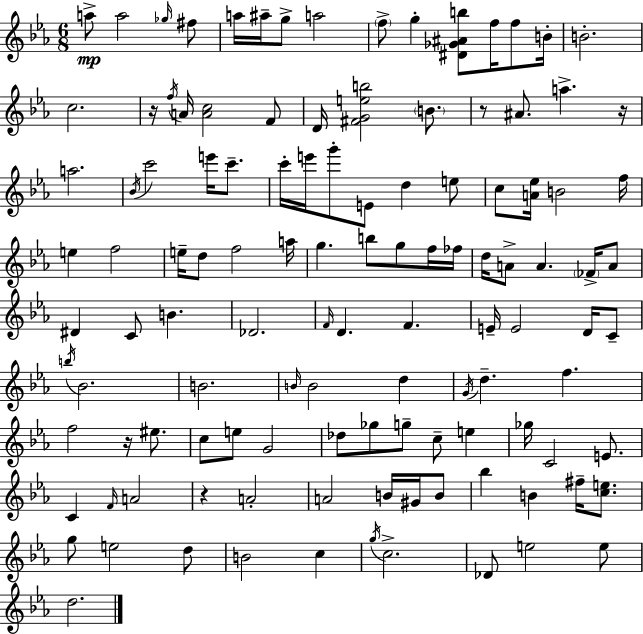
{
  \clef treble
  \numericTimeSignature
  \time 6/8
  \key ees \major
  a''8->\mp a''2 \grace { ges''16 } fis''8 | a''16 ais''16-- g''8-> a''2 | \parenthesize f''8-> g''4-. <dis' ges' ais' b''>8 f''16 f''8 b'16-. | b'2.-. | \break c''2. | r16 \acciaccatura { f''16 } a'16 <a' c''>2 f'8 | d'16 <fis' g' e'' b''>2 \parenthesize b'8. | r8 ais'8. a''4.-> r16 | \break a''2. | \acciaccatura { bes'16 } c'''2 e'''16 c'''8.-- | c'''16-. e'''16 g'''8-. e'8 d''4 e''8 | c''8 <a' ees''>16 b'2 f''16 | \break e''4 f''2 | e''16-- d''8 f''2 a''16 | g''4. b''8 g''8 f''16 fes''16 | d''16 a'8-> a'4. \parenthesize fes'16-> a'8 | \break dis'4 c'8 b'4. | des'2. | \grace { f'16 } d'4. f'4. | e'16-- e'2 d'16 c'8-- | \break \acciaccatura { b''16 } bes'2. | b'2. | \grace { b'16 } b'2 d''4 | \acciaccatura { g'16 } d''4.-- f''4. | \break f''2 r16 eis''8. | c''8 e''8 g'2 | des''8 ges''8 g''8-- c''8-- e''4 | ges''16 c'2 e'8. | \break c'4 \grace { f'16 } a'2 | r4 a'2-. | a'2 b'16 gis'16 b'8 | bes''4 b'4 fis''16-- <c'' e''>8. | \break g''8 e''2 d''8 | b'2 c''4 | \acciaccatura { g''16 } c''2.-> | des'8 e''2 e''8 | \break d''2. | \bar "|."
}